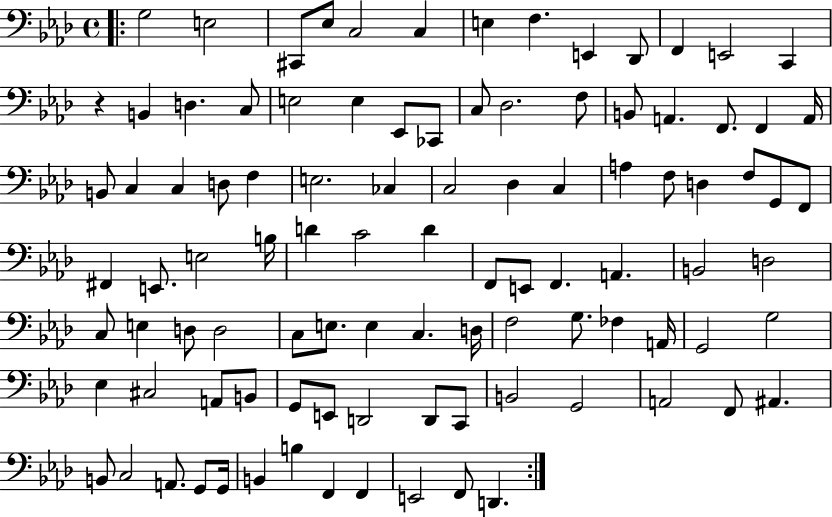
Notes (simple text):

G3/h E3/h C#2/e Eb3/e C3/h C3/q E3/q F3/q. E2/q Db2/e F2/q E2/h C2/q R/q B2/q D3/q. C3/e E3/h E3/q Eb2/e Cb2/e C3/e Db3/h. F3/e B2/e A2/q. F2/e. F2/q A2/s B2/e C3/q C3/q D3/e F3/q E3/h. Cb3/q C3/h Db3/q C3/q A3/q F3/e D3/q F3/e G2/e F2/e F#2/q E2/e. E3/h B3/s D4/q C4/h D4/q F2/e E2/e F2/q. A2/q. B2/h D3/h C3/e E3/q D3/e D3/h C3/e E3/e. E3/q C3/q. D3/s F3/h G3/e. Fb3/q A2/s G2/h G3/h Eb3/q C#3/h A2/e B2/e G2/e E2/e D2/h D2/e C2/e B2/h G2/h A2/h F2/e A#2/q. B2/e C3/h A2/e. G2/e G2/s B2/q B3/q F2/q F2/q E2/h F2/e D2/q.